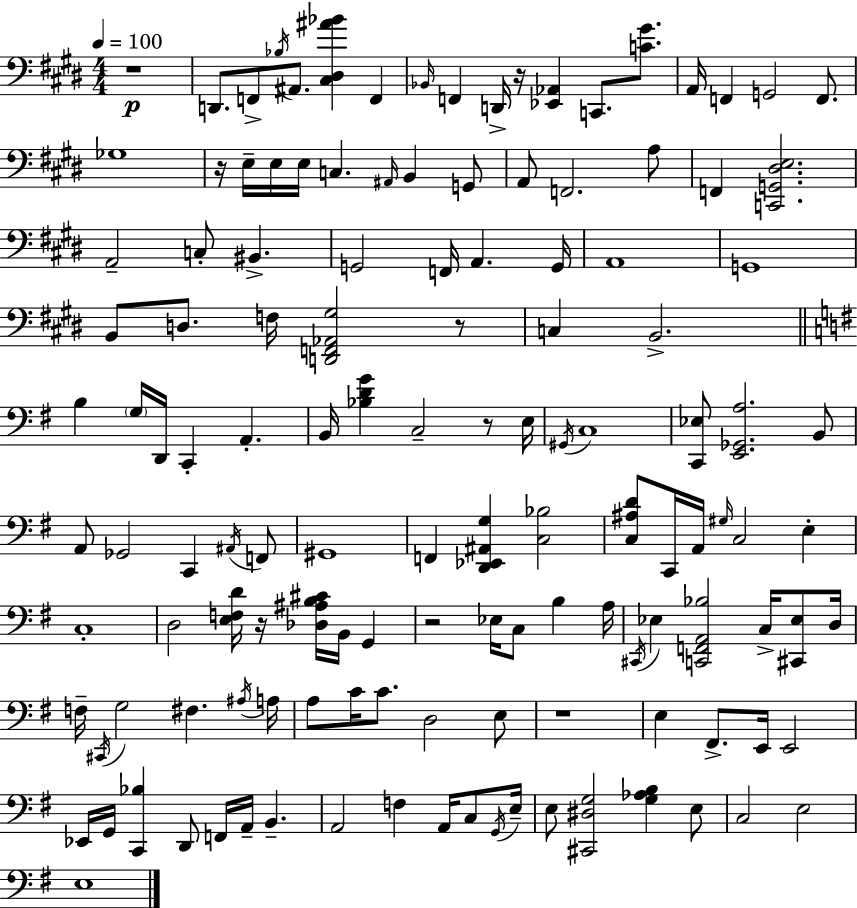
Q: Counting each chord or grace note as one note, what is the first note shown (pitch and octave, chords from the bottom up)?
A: D2